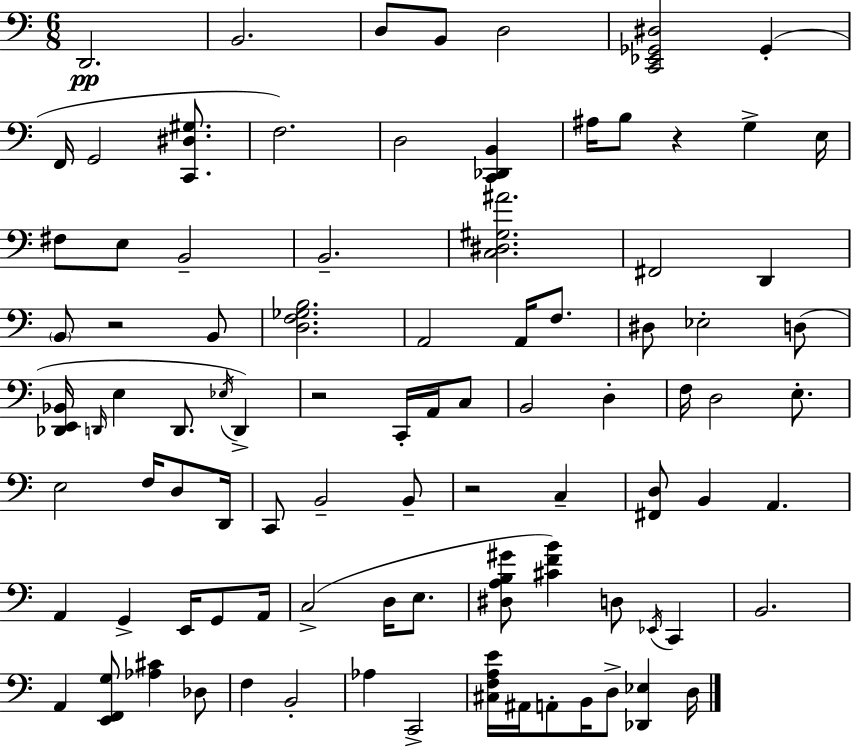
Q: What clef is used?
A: bass